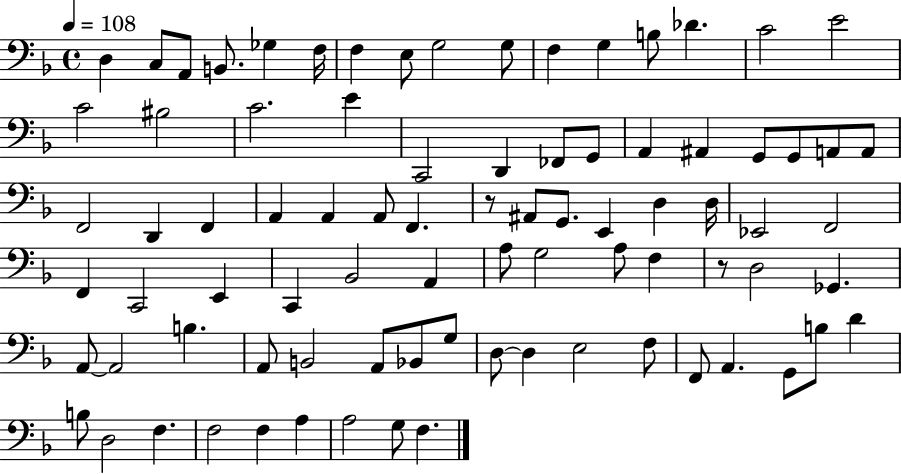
X:1
T:
M:C
L:1/8
Q:1/4=108
K:F clef=bass
D,2 C, A,, =B,,3/2 _G,2 F,/2 | F,2 E, G,4 G, | F,2 G,2 =B, _D3 | C4 E4 |
C4 ^B,4 | C6 E2 | C,,4 D,,2 _F,, G,, | A,,2 ^A,,2 G,, G,, =A,, =A,, |
F,,4 D,,2 F,,2 | A,,2 A,,2 A,, F,,3 | z ^A,, G,,3/2 E,,2 D,2 D,/2 | _E,,4 F,,4 |
F,,2 C,,4 E,,2 | C,,2 B,,4 A,,2 | A, G,4 A, F,2 | z D,4 _G,,3 |
A,,- A,,4 =B,3 | A,, =B,,4 A,, _B,, G, | D,- D,2 E,4 F, | F,, A,,3 G,, =B, D2 |
=B, D,4 F,3 | F,4 F,2 A,2 | A,4 G, F,3 |]